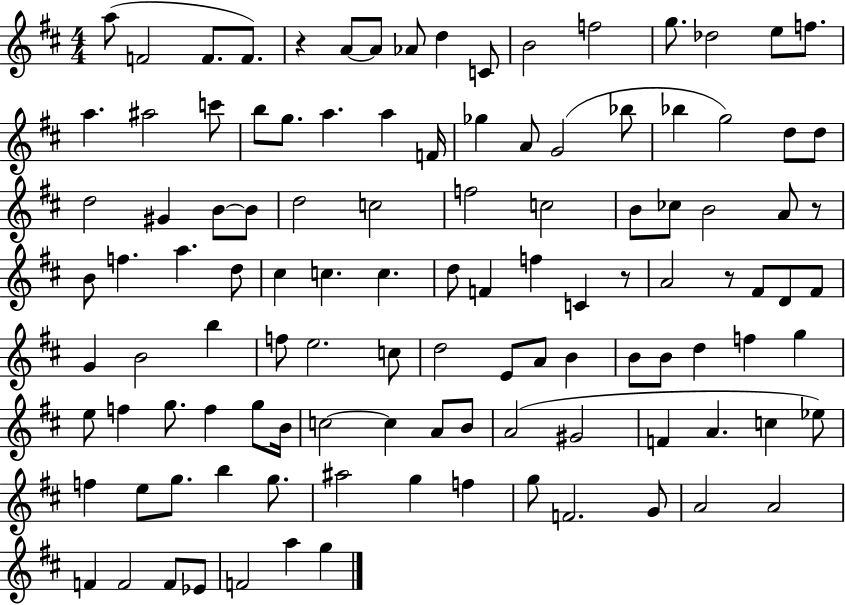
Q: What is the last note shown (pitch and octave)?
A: G5